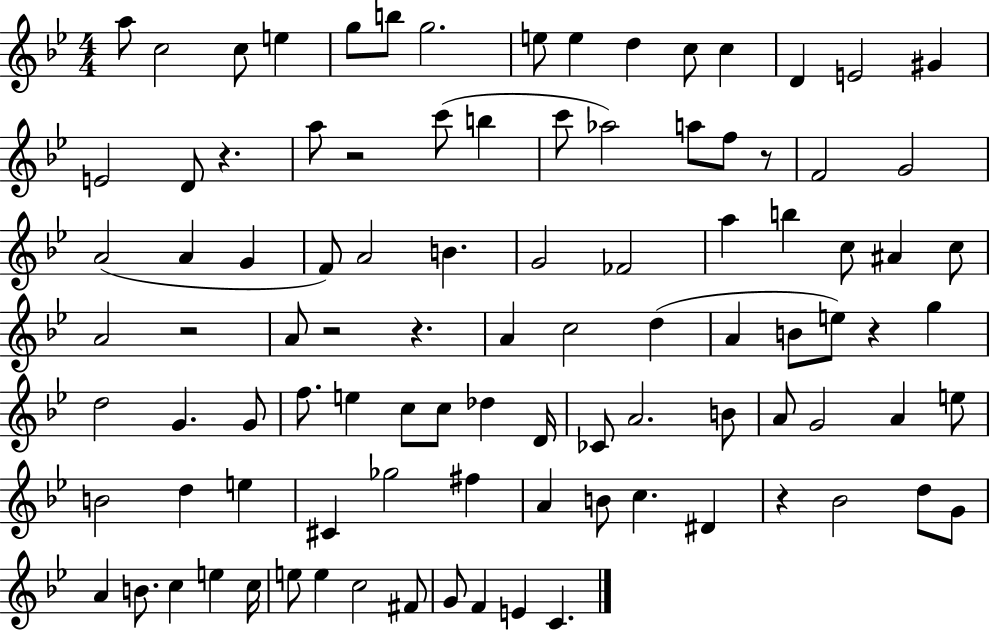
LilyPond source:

{
  \clef treble
  \numericTimeSignature
  \time 4/4
  \key bes \major
  a''8 c''2 c''8 e''4 | g''8 b''8 g''2. | e''8 e''4 d''4 c''8 c''4 | d'4 e'2 gis'4 | \break e'2 d'8 r4. | a''8 r2 c'''8( b''4 | c'''8 aes''2) a''8 f''8 r8 | f'2 g'2 | \break a'2( a'4 g'4 | f'8) a'2 b'4. | g'2 fes'2 | a''4 b''4 c''8 ais'4 c''8 | \break a'2 r2 | a'8 r2 r4. | a'4 c''2 d''4( | a'4 b'8 e''8) r4 g''4 | \break d''2 g'4. g'8 | f''8. e''4 c''8 c''8 des''4 d'16 | ces'8 a'2. b'8 | a'8 g'2 a'4 e''8 | \break b'2 d''4 e''4 | cis'4 ges''2 fis''4 | a'4 b'8 c''4. dis'4 | r4 bes'2 d''8 g'8 | \break a'4 b'8. c''4 e''4 c''16 | e''8 e''4 c''2 fis'8 | g'8 f'4 e'4 c'4. | \bar "|."
}